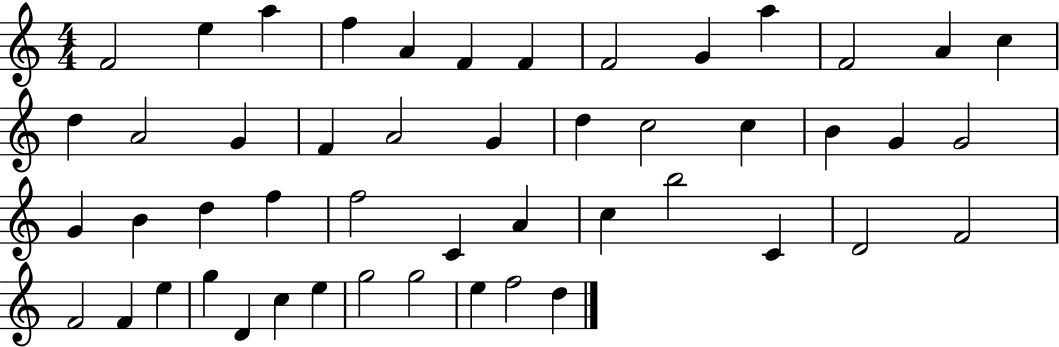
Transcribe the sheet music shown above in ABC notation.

X:1
T:
M:4/4
L:1/8
K:C
F4 e2 a2 | f2 A2 F2 F2 | F4 G2 a2 | F4 A2 c2 |
d2 A4 G2 | F2 A4 G2 | d2 c4 c2 | B2 G2 G4 |
G2 B2 d2 f2 | f4 C2 A2 | c2 b4 C2 | D4 F4 |
F4 F2 e2 | g2 D2 c2 e2 | g4 g4 | e2 f4 d2 |]